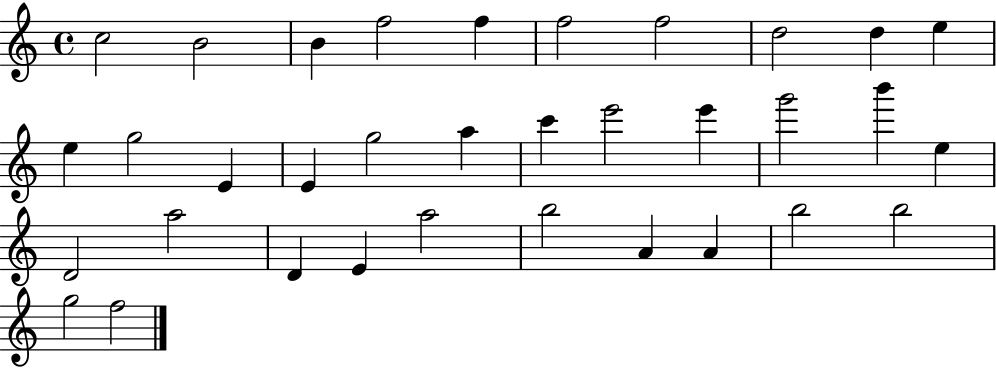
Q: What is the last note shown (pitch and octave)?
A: F5